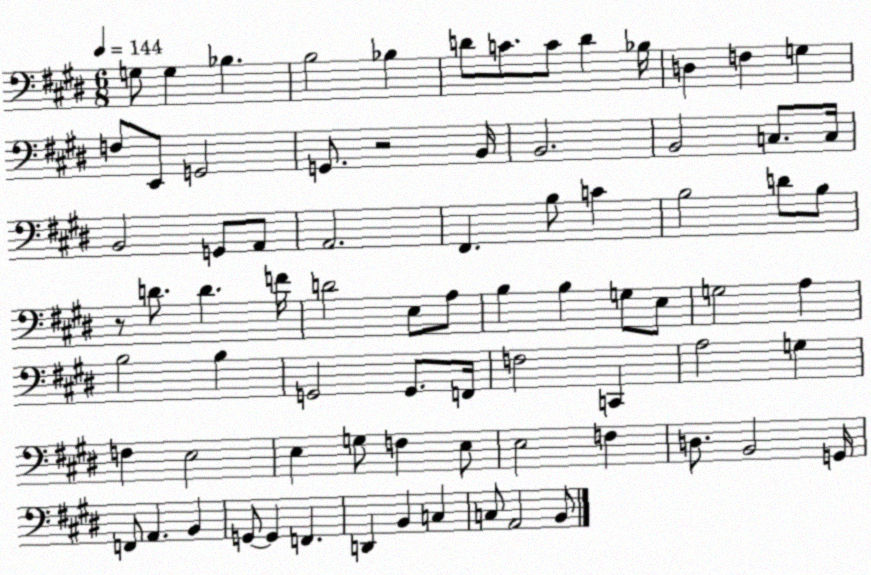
X:1
T:
M:6/8
L:1/8
Q:1/4=144
K:E clef=bass
=G, =G,2 _B,3 | B,4 _B,2 | =D =C3/2 =C =D2 _B,/2 | =D,2 =F,2 =G,2 |
=F, E,, =G,,4 | =G,,3/2 z4 B,,/2 | B,,6 | B,,4 =C,3/2 =C,/2 |
B,,4 =G,, A,, | A,,6 | F,,3 B, =C2 | B,4 =D B, |
z =D3/2 =D3 =F/2 | =D4 E, A, | B,2 B,2 =G, E, | =G,4 A,2 |
B,4 B,2 | =G,,4 =G,,3/2 =F,,/2 | =F,4 =C,,2 | A,4 =G,2 |
=F,2 E,4 | E,2 =G, =F,2 E, | E,4 =F,2 | =D,3/2 B,,4 =G,,/2 |
=F,, A,,3 B,,2 | =G,,- =G,,2 =F,,3 | =D,,2 B,,2 =C,2 | =C, A,,4 B,, |]